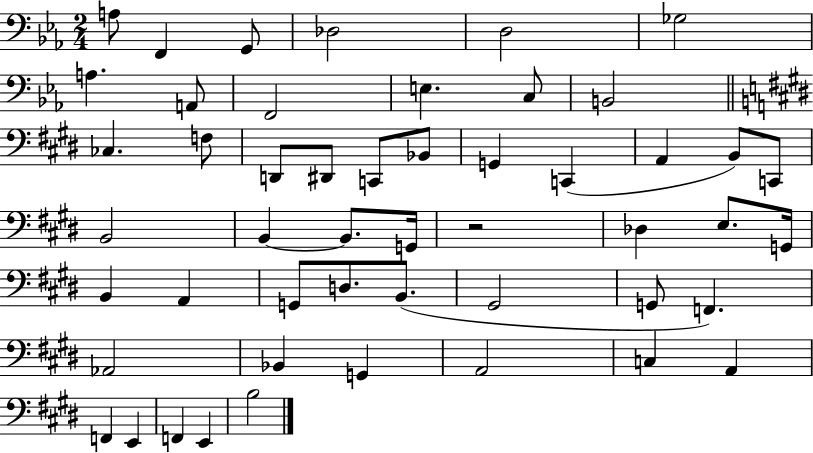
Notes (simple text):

A3/e F2/q G2/e Db3/h D3/h Gb3/h A3/q. A2/e F2/h E3/q. C3/e B2/h Cb3/q. F3/e D2/e D#2/e C2/e Bb2/e G2/q C2/q A2/q B2/e C2/e B2/h B2/q B2/e. G2/s R/h Db3/q E3/e. G2/s B2/q A2/q G2/e D3/e. B2/e. G#2/h G2/e F2/q. Ab2/h Bb2/q G2/q A2/h C3/q A2/q F2/q E2/q F2/q E2/q B3/h